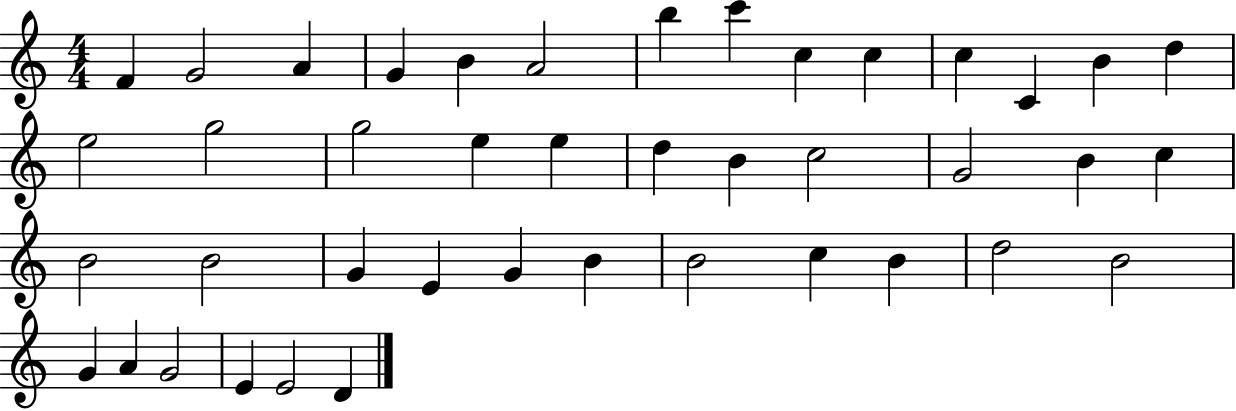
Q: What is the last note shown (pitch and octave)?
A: D4